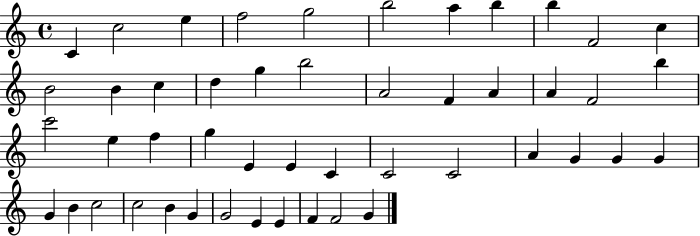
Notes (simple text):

C4/q C5/h E5/q F5/h G5/h B5/h A5/q B5/q B5/q F4/h C5/q B4/h B4/q C5/q D5/q G5/q B5/h A4/h F4/q A4/q A4/q F4/h B5/q C6/h E5/q F5/q G5/q E4/q E4/q C4/q C4/h C4/h A4/q G4/q G4/q G4/q G4/q B4/q C5/h C5/h B4/q G4/q G4/h E4/q E4/q F4/q F4/h G4/q